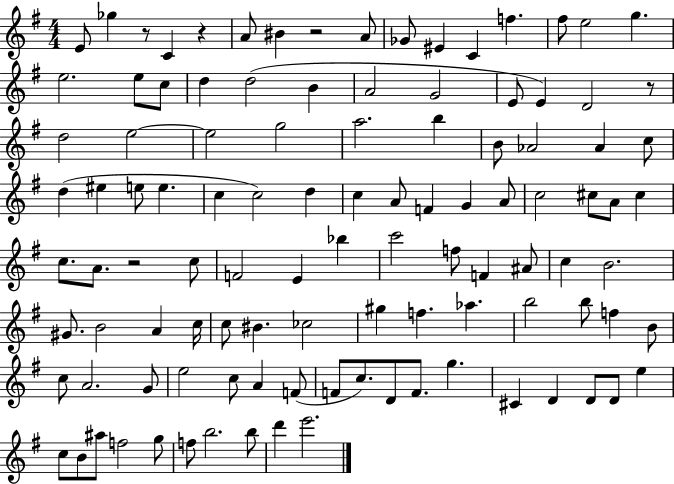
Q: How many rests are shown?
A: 5